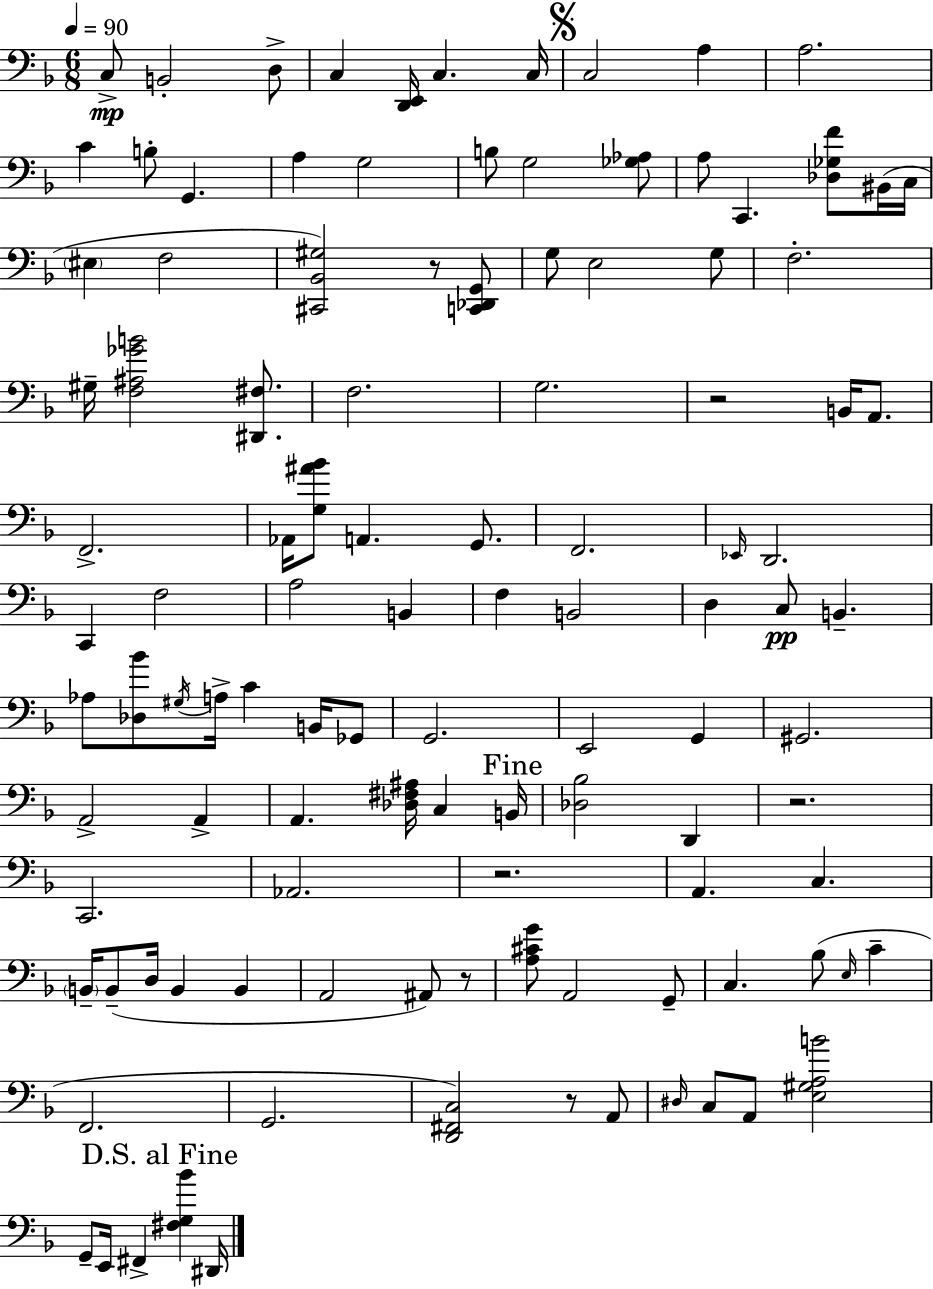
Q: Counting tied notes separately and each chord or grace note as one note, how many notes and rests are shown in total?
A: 111